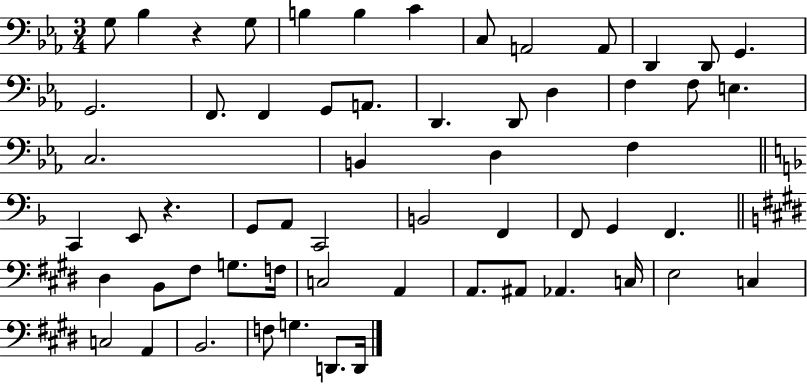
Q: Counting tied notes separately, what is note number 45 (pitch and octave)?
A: A2